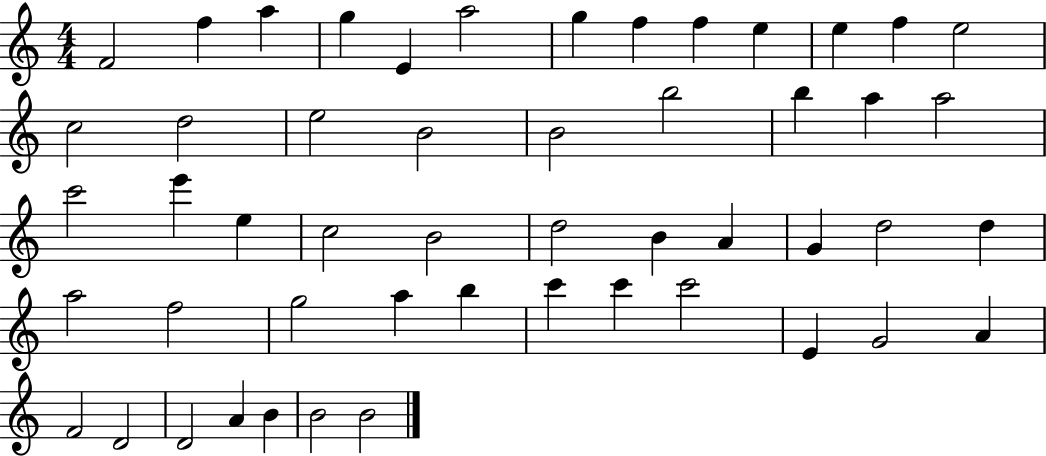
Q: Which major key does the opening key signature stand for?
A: C major